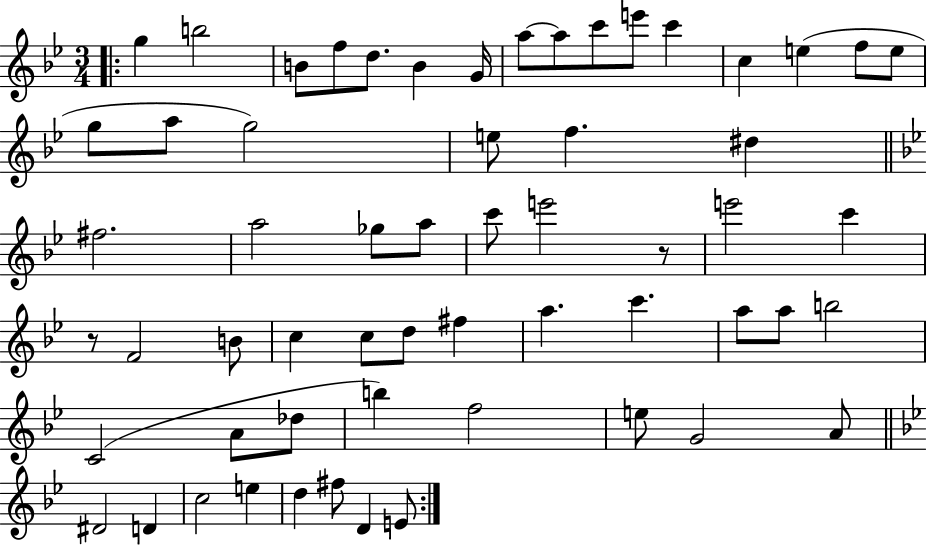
G5/q B5/h B4/e F5/e D5/e. B4/q G4/s A5/e A5/e C6/e E6/e C6/q C5/q E5/q F5/e E5/e G5/e A5/e G5/h E5/e F5/q. D#5/q F#5/h. A5/h Gb5/e A5/e C6/e E6/h R/e E6/h C6/q R/e F4/h B4/e C5/q C5/e D5/e F#5/q A5/q. C6/q. A5/e A5/e B5/h C4/h A4/e Db5/e B5/q F5/h E5/e G4/h A4/e D#4/h D4/q C5/h E5/q D5/q F#5/e D4/q E4/e